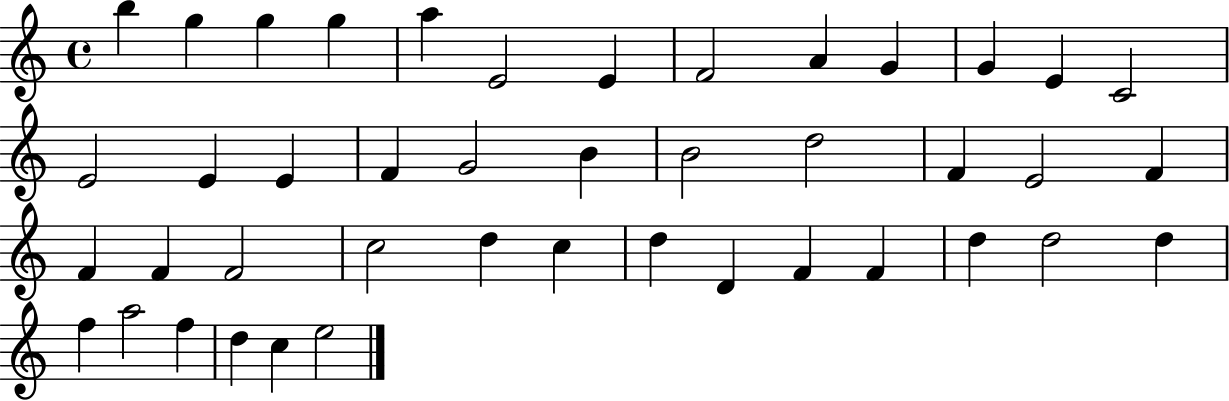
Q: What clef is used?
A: treble